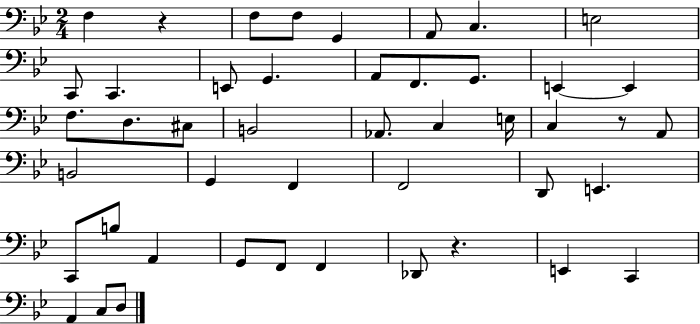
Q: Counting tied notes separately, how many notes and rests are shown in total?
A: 46